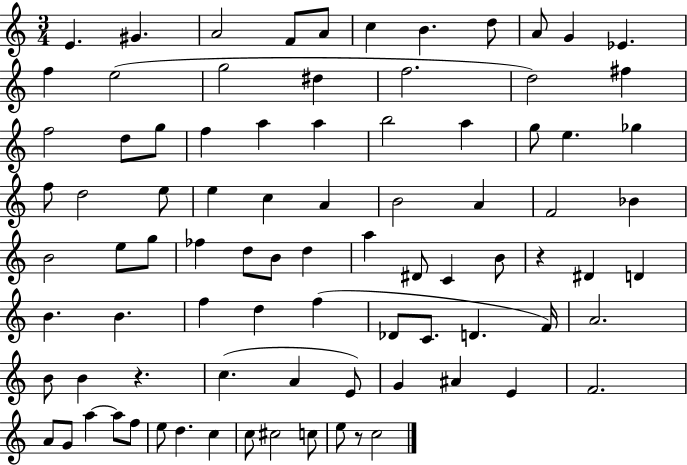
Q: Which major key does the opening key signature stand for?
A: C major